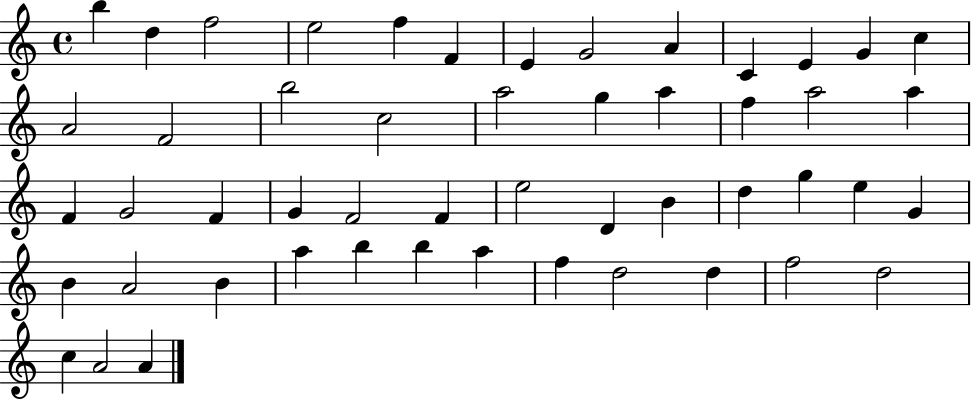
{
  \clef treble
  \time 4/4
  \defaultTimeSignature
  \key c \major
  b''4 d''4 f''2 | e''2 f''4 f'4 | e'4 g'2 a'4 | c'4 e'4 g'4 c''4 | \break a'2 f'2 | b''2 c''2 | a''2 g''4 a''4 | f''4 a''2 a''4 | \break f'4 g'2 f'4 | g'4 f'2 f'4 | e''2 d'4 b'4 | d''4 g''4 e''4 g'4 | \break b'4 a'2 b'4 | a''4 b''4 b''4 a''4 | f''4 d''2 d''4 | f''2 d''2 | \break c''4 a'2 a'4 | \bar "|."
}